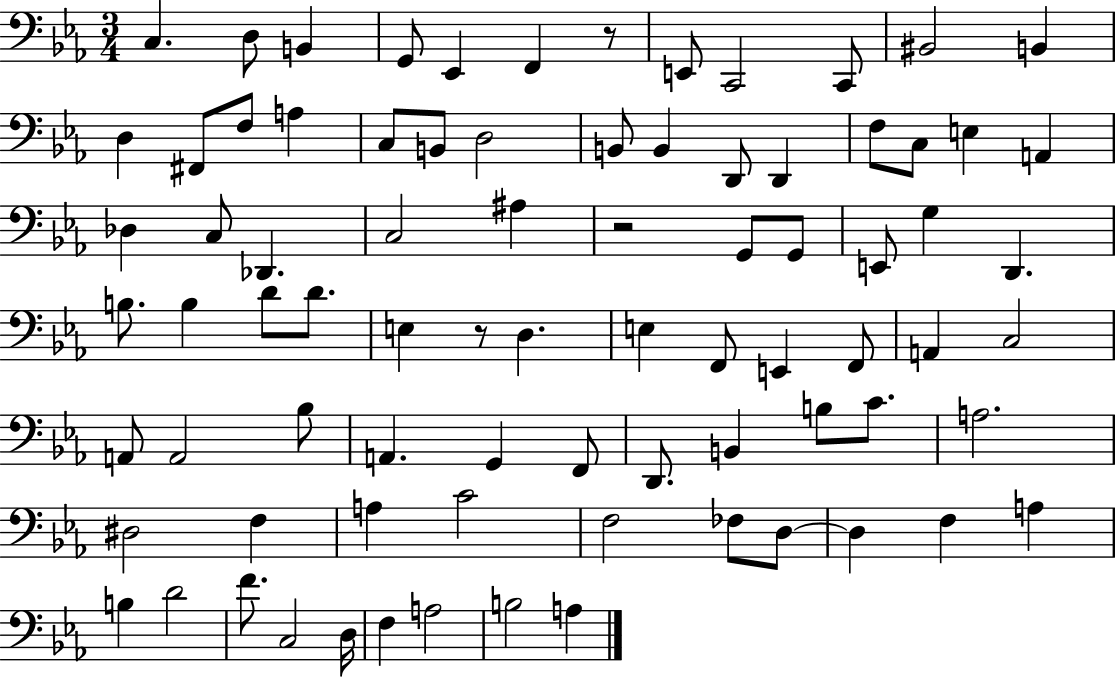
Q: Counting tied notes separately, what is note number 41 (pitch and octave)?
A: E3